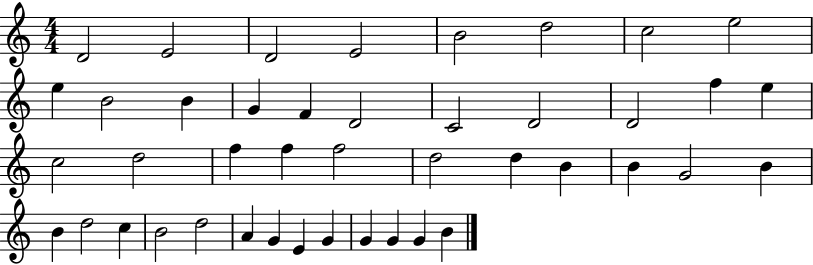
{
  \clef treble
  \numericTimeSignature
  \time 4/4
  \key c \major
  d'2 e'2 | d'2 e'2 | b'2 d''2 | c''2 e''2 | \break e''4 b'2 b'4 | g'4 f'4 d'2 | c'2 d'2 | d'2 f''4 e''4 | \break c''2 d''2 | f''4 f''4 f''2 | d''2 d''4 b'4 | b'4 g'2 b'4 | \break b'4 d''2 c''4 | b'2 d''2 | a'4 g'4 e'4 g'4 | g'4 g'4 g'4 b'4 | \break \bar "|."
}